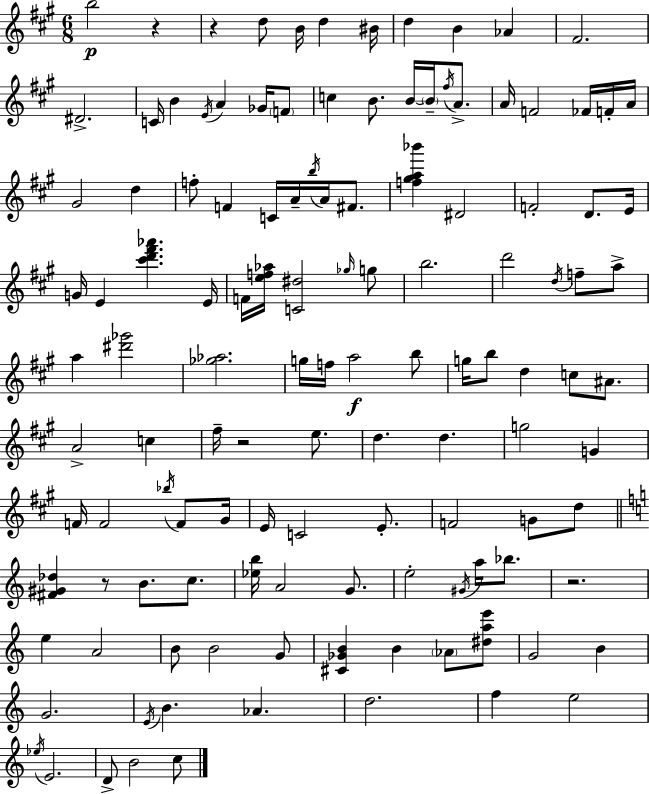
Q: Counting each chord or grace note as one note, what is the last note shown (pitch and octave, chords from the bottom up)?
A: C5